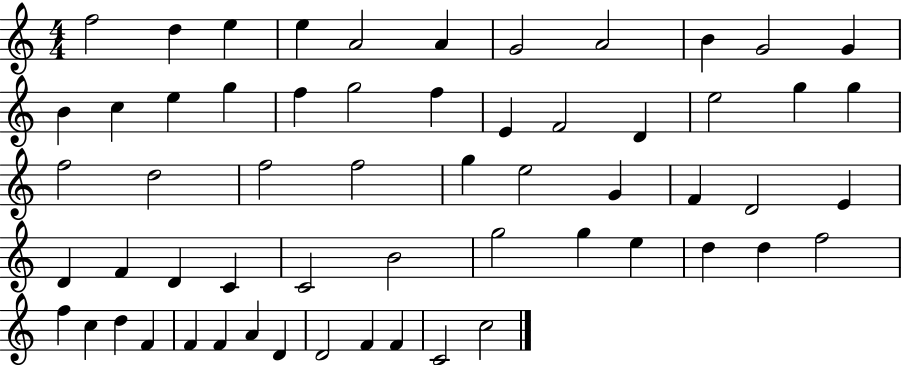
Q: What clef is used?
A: treble